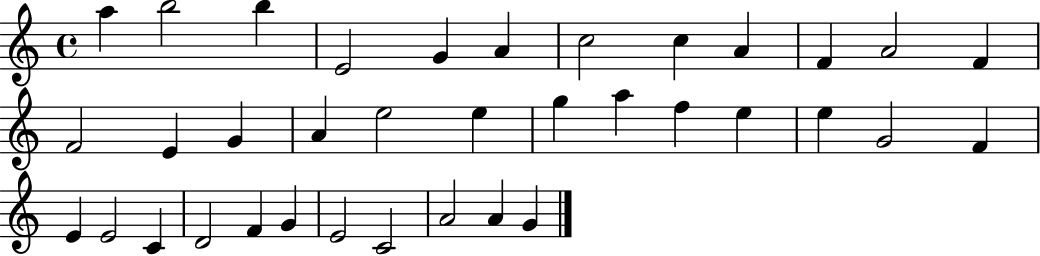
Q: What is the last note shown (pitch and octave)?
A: G4